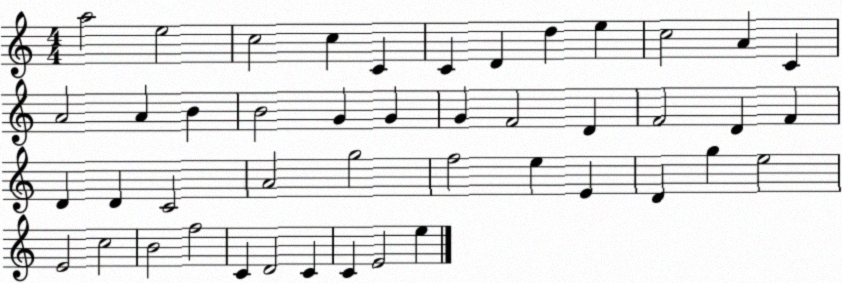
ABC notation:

X:1
T:
M:4/4
L:1/8
K:C
a4 e4 | c4 c2 C2 | C2 D2 d2 e2 | c4 A2 C2 |
A4 A2 B2 | B4 G2 G2 | G2 F4 D2 | F4 D2 F2 |
D2 D2 C4 | A4 g4 | f4 e2 E2 | D2 g2 e4 |
E4 c4 | B4 f4 | C2 D4 C2 | C2 E4 e2 |]